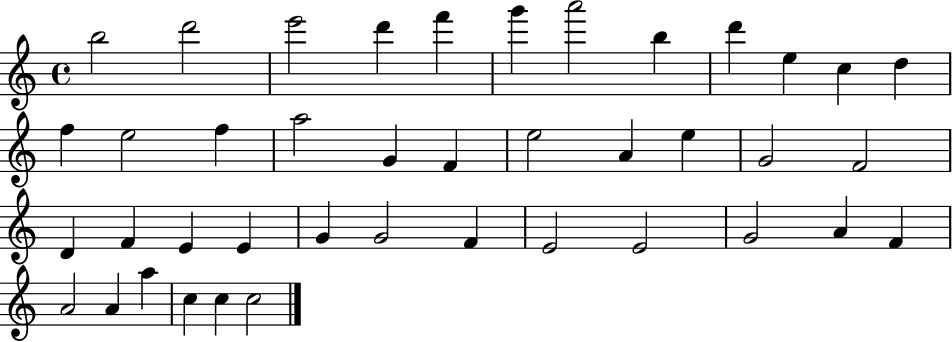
{
  \clef treble
  \time 4/4
  \defaultTimeSignature
  \key c \major
  b''2 d'''2 | e'''2 d'''4 f'''4 | g'''4 a'''2 b''4 | d'''4 e''4 c''4 d''4 | \break f''4 e''2 f''4 | a''2 g'4 f'4 | e''2 a'4 e''4 | g'2 f'2 | \break d'4 f'4 e'4 e'4 | g'4 g'2 f'4 | e'2 e'2 | g'2 a'4 f'4 | \break a'2 a'4 a''4 | c''4 c''4 c''2 | \bar "|."
}